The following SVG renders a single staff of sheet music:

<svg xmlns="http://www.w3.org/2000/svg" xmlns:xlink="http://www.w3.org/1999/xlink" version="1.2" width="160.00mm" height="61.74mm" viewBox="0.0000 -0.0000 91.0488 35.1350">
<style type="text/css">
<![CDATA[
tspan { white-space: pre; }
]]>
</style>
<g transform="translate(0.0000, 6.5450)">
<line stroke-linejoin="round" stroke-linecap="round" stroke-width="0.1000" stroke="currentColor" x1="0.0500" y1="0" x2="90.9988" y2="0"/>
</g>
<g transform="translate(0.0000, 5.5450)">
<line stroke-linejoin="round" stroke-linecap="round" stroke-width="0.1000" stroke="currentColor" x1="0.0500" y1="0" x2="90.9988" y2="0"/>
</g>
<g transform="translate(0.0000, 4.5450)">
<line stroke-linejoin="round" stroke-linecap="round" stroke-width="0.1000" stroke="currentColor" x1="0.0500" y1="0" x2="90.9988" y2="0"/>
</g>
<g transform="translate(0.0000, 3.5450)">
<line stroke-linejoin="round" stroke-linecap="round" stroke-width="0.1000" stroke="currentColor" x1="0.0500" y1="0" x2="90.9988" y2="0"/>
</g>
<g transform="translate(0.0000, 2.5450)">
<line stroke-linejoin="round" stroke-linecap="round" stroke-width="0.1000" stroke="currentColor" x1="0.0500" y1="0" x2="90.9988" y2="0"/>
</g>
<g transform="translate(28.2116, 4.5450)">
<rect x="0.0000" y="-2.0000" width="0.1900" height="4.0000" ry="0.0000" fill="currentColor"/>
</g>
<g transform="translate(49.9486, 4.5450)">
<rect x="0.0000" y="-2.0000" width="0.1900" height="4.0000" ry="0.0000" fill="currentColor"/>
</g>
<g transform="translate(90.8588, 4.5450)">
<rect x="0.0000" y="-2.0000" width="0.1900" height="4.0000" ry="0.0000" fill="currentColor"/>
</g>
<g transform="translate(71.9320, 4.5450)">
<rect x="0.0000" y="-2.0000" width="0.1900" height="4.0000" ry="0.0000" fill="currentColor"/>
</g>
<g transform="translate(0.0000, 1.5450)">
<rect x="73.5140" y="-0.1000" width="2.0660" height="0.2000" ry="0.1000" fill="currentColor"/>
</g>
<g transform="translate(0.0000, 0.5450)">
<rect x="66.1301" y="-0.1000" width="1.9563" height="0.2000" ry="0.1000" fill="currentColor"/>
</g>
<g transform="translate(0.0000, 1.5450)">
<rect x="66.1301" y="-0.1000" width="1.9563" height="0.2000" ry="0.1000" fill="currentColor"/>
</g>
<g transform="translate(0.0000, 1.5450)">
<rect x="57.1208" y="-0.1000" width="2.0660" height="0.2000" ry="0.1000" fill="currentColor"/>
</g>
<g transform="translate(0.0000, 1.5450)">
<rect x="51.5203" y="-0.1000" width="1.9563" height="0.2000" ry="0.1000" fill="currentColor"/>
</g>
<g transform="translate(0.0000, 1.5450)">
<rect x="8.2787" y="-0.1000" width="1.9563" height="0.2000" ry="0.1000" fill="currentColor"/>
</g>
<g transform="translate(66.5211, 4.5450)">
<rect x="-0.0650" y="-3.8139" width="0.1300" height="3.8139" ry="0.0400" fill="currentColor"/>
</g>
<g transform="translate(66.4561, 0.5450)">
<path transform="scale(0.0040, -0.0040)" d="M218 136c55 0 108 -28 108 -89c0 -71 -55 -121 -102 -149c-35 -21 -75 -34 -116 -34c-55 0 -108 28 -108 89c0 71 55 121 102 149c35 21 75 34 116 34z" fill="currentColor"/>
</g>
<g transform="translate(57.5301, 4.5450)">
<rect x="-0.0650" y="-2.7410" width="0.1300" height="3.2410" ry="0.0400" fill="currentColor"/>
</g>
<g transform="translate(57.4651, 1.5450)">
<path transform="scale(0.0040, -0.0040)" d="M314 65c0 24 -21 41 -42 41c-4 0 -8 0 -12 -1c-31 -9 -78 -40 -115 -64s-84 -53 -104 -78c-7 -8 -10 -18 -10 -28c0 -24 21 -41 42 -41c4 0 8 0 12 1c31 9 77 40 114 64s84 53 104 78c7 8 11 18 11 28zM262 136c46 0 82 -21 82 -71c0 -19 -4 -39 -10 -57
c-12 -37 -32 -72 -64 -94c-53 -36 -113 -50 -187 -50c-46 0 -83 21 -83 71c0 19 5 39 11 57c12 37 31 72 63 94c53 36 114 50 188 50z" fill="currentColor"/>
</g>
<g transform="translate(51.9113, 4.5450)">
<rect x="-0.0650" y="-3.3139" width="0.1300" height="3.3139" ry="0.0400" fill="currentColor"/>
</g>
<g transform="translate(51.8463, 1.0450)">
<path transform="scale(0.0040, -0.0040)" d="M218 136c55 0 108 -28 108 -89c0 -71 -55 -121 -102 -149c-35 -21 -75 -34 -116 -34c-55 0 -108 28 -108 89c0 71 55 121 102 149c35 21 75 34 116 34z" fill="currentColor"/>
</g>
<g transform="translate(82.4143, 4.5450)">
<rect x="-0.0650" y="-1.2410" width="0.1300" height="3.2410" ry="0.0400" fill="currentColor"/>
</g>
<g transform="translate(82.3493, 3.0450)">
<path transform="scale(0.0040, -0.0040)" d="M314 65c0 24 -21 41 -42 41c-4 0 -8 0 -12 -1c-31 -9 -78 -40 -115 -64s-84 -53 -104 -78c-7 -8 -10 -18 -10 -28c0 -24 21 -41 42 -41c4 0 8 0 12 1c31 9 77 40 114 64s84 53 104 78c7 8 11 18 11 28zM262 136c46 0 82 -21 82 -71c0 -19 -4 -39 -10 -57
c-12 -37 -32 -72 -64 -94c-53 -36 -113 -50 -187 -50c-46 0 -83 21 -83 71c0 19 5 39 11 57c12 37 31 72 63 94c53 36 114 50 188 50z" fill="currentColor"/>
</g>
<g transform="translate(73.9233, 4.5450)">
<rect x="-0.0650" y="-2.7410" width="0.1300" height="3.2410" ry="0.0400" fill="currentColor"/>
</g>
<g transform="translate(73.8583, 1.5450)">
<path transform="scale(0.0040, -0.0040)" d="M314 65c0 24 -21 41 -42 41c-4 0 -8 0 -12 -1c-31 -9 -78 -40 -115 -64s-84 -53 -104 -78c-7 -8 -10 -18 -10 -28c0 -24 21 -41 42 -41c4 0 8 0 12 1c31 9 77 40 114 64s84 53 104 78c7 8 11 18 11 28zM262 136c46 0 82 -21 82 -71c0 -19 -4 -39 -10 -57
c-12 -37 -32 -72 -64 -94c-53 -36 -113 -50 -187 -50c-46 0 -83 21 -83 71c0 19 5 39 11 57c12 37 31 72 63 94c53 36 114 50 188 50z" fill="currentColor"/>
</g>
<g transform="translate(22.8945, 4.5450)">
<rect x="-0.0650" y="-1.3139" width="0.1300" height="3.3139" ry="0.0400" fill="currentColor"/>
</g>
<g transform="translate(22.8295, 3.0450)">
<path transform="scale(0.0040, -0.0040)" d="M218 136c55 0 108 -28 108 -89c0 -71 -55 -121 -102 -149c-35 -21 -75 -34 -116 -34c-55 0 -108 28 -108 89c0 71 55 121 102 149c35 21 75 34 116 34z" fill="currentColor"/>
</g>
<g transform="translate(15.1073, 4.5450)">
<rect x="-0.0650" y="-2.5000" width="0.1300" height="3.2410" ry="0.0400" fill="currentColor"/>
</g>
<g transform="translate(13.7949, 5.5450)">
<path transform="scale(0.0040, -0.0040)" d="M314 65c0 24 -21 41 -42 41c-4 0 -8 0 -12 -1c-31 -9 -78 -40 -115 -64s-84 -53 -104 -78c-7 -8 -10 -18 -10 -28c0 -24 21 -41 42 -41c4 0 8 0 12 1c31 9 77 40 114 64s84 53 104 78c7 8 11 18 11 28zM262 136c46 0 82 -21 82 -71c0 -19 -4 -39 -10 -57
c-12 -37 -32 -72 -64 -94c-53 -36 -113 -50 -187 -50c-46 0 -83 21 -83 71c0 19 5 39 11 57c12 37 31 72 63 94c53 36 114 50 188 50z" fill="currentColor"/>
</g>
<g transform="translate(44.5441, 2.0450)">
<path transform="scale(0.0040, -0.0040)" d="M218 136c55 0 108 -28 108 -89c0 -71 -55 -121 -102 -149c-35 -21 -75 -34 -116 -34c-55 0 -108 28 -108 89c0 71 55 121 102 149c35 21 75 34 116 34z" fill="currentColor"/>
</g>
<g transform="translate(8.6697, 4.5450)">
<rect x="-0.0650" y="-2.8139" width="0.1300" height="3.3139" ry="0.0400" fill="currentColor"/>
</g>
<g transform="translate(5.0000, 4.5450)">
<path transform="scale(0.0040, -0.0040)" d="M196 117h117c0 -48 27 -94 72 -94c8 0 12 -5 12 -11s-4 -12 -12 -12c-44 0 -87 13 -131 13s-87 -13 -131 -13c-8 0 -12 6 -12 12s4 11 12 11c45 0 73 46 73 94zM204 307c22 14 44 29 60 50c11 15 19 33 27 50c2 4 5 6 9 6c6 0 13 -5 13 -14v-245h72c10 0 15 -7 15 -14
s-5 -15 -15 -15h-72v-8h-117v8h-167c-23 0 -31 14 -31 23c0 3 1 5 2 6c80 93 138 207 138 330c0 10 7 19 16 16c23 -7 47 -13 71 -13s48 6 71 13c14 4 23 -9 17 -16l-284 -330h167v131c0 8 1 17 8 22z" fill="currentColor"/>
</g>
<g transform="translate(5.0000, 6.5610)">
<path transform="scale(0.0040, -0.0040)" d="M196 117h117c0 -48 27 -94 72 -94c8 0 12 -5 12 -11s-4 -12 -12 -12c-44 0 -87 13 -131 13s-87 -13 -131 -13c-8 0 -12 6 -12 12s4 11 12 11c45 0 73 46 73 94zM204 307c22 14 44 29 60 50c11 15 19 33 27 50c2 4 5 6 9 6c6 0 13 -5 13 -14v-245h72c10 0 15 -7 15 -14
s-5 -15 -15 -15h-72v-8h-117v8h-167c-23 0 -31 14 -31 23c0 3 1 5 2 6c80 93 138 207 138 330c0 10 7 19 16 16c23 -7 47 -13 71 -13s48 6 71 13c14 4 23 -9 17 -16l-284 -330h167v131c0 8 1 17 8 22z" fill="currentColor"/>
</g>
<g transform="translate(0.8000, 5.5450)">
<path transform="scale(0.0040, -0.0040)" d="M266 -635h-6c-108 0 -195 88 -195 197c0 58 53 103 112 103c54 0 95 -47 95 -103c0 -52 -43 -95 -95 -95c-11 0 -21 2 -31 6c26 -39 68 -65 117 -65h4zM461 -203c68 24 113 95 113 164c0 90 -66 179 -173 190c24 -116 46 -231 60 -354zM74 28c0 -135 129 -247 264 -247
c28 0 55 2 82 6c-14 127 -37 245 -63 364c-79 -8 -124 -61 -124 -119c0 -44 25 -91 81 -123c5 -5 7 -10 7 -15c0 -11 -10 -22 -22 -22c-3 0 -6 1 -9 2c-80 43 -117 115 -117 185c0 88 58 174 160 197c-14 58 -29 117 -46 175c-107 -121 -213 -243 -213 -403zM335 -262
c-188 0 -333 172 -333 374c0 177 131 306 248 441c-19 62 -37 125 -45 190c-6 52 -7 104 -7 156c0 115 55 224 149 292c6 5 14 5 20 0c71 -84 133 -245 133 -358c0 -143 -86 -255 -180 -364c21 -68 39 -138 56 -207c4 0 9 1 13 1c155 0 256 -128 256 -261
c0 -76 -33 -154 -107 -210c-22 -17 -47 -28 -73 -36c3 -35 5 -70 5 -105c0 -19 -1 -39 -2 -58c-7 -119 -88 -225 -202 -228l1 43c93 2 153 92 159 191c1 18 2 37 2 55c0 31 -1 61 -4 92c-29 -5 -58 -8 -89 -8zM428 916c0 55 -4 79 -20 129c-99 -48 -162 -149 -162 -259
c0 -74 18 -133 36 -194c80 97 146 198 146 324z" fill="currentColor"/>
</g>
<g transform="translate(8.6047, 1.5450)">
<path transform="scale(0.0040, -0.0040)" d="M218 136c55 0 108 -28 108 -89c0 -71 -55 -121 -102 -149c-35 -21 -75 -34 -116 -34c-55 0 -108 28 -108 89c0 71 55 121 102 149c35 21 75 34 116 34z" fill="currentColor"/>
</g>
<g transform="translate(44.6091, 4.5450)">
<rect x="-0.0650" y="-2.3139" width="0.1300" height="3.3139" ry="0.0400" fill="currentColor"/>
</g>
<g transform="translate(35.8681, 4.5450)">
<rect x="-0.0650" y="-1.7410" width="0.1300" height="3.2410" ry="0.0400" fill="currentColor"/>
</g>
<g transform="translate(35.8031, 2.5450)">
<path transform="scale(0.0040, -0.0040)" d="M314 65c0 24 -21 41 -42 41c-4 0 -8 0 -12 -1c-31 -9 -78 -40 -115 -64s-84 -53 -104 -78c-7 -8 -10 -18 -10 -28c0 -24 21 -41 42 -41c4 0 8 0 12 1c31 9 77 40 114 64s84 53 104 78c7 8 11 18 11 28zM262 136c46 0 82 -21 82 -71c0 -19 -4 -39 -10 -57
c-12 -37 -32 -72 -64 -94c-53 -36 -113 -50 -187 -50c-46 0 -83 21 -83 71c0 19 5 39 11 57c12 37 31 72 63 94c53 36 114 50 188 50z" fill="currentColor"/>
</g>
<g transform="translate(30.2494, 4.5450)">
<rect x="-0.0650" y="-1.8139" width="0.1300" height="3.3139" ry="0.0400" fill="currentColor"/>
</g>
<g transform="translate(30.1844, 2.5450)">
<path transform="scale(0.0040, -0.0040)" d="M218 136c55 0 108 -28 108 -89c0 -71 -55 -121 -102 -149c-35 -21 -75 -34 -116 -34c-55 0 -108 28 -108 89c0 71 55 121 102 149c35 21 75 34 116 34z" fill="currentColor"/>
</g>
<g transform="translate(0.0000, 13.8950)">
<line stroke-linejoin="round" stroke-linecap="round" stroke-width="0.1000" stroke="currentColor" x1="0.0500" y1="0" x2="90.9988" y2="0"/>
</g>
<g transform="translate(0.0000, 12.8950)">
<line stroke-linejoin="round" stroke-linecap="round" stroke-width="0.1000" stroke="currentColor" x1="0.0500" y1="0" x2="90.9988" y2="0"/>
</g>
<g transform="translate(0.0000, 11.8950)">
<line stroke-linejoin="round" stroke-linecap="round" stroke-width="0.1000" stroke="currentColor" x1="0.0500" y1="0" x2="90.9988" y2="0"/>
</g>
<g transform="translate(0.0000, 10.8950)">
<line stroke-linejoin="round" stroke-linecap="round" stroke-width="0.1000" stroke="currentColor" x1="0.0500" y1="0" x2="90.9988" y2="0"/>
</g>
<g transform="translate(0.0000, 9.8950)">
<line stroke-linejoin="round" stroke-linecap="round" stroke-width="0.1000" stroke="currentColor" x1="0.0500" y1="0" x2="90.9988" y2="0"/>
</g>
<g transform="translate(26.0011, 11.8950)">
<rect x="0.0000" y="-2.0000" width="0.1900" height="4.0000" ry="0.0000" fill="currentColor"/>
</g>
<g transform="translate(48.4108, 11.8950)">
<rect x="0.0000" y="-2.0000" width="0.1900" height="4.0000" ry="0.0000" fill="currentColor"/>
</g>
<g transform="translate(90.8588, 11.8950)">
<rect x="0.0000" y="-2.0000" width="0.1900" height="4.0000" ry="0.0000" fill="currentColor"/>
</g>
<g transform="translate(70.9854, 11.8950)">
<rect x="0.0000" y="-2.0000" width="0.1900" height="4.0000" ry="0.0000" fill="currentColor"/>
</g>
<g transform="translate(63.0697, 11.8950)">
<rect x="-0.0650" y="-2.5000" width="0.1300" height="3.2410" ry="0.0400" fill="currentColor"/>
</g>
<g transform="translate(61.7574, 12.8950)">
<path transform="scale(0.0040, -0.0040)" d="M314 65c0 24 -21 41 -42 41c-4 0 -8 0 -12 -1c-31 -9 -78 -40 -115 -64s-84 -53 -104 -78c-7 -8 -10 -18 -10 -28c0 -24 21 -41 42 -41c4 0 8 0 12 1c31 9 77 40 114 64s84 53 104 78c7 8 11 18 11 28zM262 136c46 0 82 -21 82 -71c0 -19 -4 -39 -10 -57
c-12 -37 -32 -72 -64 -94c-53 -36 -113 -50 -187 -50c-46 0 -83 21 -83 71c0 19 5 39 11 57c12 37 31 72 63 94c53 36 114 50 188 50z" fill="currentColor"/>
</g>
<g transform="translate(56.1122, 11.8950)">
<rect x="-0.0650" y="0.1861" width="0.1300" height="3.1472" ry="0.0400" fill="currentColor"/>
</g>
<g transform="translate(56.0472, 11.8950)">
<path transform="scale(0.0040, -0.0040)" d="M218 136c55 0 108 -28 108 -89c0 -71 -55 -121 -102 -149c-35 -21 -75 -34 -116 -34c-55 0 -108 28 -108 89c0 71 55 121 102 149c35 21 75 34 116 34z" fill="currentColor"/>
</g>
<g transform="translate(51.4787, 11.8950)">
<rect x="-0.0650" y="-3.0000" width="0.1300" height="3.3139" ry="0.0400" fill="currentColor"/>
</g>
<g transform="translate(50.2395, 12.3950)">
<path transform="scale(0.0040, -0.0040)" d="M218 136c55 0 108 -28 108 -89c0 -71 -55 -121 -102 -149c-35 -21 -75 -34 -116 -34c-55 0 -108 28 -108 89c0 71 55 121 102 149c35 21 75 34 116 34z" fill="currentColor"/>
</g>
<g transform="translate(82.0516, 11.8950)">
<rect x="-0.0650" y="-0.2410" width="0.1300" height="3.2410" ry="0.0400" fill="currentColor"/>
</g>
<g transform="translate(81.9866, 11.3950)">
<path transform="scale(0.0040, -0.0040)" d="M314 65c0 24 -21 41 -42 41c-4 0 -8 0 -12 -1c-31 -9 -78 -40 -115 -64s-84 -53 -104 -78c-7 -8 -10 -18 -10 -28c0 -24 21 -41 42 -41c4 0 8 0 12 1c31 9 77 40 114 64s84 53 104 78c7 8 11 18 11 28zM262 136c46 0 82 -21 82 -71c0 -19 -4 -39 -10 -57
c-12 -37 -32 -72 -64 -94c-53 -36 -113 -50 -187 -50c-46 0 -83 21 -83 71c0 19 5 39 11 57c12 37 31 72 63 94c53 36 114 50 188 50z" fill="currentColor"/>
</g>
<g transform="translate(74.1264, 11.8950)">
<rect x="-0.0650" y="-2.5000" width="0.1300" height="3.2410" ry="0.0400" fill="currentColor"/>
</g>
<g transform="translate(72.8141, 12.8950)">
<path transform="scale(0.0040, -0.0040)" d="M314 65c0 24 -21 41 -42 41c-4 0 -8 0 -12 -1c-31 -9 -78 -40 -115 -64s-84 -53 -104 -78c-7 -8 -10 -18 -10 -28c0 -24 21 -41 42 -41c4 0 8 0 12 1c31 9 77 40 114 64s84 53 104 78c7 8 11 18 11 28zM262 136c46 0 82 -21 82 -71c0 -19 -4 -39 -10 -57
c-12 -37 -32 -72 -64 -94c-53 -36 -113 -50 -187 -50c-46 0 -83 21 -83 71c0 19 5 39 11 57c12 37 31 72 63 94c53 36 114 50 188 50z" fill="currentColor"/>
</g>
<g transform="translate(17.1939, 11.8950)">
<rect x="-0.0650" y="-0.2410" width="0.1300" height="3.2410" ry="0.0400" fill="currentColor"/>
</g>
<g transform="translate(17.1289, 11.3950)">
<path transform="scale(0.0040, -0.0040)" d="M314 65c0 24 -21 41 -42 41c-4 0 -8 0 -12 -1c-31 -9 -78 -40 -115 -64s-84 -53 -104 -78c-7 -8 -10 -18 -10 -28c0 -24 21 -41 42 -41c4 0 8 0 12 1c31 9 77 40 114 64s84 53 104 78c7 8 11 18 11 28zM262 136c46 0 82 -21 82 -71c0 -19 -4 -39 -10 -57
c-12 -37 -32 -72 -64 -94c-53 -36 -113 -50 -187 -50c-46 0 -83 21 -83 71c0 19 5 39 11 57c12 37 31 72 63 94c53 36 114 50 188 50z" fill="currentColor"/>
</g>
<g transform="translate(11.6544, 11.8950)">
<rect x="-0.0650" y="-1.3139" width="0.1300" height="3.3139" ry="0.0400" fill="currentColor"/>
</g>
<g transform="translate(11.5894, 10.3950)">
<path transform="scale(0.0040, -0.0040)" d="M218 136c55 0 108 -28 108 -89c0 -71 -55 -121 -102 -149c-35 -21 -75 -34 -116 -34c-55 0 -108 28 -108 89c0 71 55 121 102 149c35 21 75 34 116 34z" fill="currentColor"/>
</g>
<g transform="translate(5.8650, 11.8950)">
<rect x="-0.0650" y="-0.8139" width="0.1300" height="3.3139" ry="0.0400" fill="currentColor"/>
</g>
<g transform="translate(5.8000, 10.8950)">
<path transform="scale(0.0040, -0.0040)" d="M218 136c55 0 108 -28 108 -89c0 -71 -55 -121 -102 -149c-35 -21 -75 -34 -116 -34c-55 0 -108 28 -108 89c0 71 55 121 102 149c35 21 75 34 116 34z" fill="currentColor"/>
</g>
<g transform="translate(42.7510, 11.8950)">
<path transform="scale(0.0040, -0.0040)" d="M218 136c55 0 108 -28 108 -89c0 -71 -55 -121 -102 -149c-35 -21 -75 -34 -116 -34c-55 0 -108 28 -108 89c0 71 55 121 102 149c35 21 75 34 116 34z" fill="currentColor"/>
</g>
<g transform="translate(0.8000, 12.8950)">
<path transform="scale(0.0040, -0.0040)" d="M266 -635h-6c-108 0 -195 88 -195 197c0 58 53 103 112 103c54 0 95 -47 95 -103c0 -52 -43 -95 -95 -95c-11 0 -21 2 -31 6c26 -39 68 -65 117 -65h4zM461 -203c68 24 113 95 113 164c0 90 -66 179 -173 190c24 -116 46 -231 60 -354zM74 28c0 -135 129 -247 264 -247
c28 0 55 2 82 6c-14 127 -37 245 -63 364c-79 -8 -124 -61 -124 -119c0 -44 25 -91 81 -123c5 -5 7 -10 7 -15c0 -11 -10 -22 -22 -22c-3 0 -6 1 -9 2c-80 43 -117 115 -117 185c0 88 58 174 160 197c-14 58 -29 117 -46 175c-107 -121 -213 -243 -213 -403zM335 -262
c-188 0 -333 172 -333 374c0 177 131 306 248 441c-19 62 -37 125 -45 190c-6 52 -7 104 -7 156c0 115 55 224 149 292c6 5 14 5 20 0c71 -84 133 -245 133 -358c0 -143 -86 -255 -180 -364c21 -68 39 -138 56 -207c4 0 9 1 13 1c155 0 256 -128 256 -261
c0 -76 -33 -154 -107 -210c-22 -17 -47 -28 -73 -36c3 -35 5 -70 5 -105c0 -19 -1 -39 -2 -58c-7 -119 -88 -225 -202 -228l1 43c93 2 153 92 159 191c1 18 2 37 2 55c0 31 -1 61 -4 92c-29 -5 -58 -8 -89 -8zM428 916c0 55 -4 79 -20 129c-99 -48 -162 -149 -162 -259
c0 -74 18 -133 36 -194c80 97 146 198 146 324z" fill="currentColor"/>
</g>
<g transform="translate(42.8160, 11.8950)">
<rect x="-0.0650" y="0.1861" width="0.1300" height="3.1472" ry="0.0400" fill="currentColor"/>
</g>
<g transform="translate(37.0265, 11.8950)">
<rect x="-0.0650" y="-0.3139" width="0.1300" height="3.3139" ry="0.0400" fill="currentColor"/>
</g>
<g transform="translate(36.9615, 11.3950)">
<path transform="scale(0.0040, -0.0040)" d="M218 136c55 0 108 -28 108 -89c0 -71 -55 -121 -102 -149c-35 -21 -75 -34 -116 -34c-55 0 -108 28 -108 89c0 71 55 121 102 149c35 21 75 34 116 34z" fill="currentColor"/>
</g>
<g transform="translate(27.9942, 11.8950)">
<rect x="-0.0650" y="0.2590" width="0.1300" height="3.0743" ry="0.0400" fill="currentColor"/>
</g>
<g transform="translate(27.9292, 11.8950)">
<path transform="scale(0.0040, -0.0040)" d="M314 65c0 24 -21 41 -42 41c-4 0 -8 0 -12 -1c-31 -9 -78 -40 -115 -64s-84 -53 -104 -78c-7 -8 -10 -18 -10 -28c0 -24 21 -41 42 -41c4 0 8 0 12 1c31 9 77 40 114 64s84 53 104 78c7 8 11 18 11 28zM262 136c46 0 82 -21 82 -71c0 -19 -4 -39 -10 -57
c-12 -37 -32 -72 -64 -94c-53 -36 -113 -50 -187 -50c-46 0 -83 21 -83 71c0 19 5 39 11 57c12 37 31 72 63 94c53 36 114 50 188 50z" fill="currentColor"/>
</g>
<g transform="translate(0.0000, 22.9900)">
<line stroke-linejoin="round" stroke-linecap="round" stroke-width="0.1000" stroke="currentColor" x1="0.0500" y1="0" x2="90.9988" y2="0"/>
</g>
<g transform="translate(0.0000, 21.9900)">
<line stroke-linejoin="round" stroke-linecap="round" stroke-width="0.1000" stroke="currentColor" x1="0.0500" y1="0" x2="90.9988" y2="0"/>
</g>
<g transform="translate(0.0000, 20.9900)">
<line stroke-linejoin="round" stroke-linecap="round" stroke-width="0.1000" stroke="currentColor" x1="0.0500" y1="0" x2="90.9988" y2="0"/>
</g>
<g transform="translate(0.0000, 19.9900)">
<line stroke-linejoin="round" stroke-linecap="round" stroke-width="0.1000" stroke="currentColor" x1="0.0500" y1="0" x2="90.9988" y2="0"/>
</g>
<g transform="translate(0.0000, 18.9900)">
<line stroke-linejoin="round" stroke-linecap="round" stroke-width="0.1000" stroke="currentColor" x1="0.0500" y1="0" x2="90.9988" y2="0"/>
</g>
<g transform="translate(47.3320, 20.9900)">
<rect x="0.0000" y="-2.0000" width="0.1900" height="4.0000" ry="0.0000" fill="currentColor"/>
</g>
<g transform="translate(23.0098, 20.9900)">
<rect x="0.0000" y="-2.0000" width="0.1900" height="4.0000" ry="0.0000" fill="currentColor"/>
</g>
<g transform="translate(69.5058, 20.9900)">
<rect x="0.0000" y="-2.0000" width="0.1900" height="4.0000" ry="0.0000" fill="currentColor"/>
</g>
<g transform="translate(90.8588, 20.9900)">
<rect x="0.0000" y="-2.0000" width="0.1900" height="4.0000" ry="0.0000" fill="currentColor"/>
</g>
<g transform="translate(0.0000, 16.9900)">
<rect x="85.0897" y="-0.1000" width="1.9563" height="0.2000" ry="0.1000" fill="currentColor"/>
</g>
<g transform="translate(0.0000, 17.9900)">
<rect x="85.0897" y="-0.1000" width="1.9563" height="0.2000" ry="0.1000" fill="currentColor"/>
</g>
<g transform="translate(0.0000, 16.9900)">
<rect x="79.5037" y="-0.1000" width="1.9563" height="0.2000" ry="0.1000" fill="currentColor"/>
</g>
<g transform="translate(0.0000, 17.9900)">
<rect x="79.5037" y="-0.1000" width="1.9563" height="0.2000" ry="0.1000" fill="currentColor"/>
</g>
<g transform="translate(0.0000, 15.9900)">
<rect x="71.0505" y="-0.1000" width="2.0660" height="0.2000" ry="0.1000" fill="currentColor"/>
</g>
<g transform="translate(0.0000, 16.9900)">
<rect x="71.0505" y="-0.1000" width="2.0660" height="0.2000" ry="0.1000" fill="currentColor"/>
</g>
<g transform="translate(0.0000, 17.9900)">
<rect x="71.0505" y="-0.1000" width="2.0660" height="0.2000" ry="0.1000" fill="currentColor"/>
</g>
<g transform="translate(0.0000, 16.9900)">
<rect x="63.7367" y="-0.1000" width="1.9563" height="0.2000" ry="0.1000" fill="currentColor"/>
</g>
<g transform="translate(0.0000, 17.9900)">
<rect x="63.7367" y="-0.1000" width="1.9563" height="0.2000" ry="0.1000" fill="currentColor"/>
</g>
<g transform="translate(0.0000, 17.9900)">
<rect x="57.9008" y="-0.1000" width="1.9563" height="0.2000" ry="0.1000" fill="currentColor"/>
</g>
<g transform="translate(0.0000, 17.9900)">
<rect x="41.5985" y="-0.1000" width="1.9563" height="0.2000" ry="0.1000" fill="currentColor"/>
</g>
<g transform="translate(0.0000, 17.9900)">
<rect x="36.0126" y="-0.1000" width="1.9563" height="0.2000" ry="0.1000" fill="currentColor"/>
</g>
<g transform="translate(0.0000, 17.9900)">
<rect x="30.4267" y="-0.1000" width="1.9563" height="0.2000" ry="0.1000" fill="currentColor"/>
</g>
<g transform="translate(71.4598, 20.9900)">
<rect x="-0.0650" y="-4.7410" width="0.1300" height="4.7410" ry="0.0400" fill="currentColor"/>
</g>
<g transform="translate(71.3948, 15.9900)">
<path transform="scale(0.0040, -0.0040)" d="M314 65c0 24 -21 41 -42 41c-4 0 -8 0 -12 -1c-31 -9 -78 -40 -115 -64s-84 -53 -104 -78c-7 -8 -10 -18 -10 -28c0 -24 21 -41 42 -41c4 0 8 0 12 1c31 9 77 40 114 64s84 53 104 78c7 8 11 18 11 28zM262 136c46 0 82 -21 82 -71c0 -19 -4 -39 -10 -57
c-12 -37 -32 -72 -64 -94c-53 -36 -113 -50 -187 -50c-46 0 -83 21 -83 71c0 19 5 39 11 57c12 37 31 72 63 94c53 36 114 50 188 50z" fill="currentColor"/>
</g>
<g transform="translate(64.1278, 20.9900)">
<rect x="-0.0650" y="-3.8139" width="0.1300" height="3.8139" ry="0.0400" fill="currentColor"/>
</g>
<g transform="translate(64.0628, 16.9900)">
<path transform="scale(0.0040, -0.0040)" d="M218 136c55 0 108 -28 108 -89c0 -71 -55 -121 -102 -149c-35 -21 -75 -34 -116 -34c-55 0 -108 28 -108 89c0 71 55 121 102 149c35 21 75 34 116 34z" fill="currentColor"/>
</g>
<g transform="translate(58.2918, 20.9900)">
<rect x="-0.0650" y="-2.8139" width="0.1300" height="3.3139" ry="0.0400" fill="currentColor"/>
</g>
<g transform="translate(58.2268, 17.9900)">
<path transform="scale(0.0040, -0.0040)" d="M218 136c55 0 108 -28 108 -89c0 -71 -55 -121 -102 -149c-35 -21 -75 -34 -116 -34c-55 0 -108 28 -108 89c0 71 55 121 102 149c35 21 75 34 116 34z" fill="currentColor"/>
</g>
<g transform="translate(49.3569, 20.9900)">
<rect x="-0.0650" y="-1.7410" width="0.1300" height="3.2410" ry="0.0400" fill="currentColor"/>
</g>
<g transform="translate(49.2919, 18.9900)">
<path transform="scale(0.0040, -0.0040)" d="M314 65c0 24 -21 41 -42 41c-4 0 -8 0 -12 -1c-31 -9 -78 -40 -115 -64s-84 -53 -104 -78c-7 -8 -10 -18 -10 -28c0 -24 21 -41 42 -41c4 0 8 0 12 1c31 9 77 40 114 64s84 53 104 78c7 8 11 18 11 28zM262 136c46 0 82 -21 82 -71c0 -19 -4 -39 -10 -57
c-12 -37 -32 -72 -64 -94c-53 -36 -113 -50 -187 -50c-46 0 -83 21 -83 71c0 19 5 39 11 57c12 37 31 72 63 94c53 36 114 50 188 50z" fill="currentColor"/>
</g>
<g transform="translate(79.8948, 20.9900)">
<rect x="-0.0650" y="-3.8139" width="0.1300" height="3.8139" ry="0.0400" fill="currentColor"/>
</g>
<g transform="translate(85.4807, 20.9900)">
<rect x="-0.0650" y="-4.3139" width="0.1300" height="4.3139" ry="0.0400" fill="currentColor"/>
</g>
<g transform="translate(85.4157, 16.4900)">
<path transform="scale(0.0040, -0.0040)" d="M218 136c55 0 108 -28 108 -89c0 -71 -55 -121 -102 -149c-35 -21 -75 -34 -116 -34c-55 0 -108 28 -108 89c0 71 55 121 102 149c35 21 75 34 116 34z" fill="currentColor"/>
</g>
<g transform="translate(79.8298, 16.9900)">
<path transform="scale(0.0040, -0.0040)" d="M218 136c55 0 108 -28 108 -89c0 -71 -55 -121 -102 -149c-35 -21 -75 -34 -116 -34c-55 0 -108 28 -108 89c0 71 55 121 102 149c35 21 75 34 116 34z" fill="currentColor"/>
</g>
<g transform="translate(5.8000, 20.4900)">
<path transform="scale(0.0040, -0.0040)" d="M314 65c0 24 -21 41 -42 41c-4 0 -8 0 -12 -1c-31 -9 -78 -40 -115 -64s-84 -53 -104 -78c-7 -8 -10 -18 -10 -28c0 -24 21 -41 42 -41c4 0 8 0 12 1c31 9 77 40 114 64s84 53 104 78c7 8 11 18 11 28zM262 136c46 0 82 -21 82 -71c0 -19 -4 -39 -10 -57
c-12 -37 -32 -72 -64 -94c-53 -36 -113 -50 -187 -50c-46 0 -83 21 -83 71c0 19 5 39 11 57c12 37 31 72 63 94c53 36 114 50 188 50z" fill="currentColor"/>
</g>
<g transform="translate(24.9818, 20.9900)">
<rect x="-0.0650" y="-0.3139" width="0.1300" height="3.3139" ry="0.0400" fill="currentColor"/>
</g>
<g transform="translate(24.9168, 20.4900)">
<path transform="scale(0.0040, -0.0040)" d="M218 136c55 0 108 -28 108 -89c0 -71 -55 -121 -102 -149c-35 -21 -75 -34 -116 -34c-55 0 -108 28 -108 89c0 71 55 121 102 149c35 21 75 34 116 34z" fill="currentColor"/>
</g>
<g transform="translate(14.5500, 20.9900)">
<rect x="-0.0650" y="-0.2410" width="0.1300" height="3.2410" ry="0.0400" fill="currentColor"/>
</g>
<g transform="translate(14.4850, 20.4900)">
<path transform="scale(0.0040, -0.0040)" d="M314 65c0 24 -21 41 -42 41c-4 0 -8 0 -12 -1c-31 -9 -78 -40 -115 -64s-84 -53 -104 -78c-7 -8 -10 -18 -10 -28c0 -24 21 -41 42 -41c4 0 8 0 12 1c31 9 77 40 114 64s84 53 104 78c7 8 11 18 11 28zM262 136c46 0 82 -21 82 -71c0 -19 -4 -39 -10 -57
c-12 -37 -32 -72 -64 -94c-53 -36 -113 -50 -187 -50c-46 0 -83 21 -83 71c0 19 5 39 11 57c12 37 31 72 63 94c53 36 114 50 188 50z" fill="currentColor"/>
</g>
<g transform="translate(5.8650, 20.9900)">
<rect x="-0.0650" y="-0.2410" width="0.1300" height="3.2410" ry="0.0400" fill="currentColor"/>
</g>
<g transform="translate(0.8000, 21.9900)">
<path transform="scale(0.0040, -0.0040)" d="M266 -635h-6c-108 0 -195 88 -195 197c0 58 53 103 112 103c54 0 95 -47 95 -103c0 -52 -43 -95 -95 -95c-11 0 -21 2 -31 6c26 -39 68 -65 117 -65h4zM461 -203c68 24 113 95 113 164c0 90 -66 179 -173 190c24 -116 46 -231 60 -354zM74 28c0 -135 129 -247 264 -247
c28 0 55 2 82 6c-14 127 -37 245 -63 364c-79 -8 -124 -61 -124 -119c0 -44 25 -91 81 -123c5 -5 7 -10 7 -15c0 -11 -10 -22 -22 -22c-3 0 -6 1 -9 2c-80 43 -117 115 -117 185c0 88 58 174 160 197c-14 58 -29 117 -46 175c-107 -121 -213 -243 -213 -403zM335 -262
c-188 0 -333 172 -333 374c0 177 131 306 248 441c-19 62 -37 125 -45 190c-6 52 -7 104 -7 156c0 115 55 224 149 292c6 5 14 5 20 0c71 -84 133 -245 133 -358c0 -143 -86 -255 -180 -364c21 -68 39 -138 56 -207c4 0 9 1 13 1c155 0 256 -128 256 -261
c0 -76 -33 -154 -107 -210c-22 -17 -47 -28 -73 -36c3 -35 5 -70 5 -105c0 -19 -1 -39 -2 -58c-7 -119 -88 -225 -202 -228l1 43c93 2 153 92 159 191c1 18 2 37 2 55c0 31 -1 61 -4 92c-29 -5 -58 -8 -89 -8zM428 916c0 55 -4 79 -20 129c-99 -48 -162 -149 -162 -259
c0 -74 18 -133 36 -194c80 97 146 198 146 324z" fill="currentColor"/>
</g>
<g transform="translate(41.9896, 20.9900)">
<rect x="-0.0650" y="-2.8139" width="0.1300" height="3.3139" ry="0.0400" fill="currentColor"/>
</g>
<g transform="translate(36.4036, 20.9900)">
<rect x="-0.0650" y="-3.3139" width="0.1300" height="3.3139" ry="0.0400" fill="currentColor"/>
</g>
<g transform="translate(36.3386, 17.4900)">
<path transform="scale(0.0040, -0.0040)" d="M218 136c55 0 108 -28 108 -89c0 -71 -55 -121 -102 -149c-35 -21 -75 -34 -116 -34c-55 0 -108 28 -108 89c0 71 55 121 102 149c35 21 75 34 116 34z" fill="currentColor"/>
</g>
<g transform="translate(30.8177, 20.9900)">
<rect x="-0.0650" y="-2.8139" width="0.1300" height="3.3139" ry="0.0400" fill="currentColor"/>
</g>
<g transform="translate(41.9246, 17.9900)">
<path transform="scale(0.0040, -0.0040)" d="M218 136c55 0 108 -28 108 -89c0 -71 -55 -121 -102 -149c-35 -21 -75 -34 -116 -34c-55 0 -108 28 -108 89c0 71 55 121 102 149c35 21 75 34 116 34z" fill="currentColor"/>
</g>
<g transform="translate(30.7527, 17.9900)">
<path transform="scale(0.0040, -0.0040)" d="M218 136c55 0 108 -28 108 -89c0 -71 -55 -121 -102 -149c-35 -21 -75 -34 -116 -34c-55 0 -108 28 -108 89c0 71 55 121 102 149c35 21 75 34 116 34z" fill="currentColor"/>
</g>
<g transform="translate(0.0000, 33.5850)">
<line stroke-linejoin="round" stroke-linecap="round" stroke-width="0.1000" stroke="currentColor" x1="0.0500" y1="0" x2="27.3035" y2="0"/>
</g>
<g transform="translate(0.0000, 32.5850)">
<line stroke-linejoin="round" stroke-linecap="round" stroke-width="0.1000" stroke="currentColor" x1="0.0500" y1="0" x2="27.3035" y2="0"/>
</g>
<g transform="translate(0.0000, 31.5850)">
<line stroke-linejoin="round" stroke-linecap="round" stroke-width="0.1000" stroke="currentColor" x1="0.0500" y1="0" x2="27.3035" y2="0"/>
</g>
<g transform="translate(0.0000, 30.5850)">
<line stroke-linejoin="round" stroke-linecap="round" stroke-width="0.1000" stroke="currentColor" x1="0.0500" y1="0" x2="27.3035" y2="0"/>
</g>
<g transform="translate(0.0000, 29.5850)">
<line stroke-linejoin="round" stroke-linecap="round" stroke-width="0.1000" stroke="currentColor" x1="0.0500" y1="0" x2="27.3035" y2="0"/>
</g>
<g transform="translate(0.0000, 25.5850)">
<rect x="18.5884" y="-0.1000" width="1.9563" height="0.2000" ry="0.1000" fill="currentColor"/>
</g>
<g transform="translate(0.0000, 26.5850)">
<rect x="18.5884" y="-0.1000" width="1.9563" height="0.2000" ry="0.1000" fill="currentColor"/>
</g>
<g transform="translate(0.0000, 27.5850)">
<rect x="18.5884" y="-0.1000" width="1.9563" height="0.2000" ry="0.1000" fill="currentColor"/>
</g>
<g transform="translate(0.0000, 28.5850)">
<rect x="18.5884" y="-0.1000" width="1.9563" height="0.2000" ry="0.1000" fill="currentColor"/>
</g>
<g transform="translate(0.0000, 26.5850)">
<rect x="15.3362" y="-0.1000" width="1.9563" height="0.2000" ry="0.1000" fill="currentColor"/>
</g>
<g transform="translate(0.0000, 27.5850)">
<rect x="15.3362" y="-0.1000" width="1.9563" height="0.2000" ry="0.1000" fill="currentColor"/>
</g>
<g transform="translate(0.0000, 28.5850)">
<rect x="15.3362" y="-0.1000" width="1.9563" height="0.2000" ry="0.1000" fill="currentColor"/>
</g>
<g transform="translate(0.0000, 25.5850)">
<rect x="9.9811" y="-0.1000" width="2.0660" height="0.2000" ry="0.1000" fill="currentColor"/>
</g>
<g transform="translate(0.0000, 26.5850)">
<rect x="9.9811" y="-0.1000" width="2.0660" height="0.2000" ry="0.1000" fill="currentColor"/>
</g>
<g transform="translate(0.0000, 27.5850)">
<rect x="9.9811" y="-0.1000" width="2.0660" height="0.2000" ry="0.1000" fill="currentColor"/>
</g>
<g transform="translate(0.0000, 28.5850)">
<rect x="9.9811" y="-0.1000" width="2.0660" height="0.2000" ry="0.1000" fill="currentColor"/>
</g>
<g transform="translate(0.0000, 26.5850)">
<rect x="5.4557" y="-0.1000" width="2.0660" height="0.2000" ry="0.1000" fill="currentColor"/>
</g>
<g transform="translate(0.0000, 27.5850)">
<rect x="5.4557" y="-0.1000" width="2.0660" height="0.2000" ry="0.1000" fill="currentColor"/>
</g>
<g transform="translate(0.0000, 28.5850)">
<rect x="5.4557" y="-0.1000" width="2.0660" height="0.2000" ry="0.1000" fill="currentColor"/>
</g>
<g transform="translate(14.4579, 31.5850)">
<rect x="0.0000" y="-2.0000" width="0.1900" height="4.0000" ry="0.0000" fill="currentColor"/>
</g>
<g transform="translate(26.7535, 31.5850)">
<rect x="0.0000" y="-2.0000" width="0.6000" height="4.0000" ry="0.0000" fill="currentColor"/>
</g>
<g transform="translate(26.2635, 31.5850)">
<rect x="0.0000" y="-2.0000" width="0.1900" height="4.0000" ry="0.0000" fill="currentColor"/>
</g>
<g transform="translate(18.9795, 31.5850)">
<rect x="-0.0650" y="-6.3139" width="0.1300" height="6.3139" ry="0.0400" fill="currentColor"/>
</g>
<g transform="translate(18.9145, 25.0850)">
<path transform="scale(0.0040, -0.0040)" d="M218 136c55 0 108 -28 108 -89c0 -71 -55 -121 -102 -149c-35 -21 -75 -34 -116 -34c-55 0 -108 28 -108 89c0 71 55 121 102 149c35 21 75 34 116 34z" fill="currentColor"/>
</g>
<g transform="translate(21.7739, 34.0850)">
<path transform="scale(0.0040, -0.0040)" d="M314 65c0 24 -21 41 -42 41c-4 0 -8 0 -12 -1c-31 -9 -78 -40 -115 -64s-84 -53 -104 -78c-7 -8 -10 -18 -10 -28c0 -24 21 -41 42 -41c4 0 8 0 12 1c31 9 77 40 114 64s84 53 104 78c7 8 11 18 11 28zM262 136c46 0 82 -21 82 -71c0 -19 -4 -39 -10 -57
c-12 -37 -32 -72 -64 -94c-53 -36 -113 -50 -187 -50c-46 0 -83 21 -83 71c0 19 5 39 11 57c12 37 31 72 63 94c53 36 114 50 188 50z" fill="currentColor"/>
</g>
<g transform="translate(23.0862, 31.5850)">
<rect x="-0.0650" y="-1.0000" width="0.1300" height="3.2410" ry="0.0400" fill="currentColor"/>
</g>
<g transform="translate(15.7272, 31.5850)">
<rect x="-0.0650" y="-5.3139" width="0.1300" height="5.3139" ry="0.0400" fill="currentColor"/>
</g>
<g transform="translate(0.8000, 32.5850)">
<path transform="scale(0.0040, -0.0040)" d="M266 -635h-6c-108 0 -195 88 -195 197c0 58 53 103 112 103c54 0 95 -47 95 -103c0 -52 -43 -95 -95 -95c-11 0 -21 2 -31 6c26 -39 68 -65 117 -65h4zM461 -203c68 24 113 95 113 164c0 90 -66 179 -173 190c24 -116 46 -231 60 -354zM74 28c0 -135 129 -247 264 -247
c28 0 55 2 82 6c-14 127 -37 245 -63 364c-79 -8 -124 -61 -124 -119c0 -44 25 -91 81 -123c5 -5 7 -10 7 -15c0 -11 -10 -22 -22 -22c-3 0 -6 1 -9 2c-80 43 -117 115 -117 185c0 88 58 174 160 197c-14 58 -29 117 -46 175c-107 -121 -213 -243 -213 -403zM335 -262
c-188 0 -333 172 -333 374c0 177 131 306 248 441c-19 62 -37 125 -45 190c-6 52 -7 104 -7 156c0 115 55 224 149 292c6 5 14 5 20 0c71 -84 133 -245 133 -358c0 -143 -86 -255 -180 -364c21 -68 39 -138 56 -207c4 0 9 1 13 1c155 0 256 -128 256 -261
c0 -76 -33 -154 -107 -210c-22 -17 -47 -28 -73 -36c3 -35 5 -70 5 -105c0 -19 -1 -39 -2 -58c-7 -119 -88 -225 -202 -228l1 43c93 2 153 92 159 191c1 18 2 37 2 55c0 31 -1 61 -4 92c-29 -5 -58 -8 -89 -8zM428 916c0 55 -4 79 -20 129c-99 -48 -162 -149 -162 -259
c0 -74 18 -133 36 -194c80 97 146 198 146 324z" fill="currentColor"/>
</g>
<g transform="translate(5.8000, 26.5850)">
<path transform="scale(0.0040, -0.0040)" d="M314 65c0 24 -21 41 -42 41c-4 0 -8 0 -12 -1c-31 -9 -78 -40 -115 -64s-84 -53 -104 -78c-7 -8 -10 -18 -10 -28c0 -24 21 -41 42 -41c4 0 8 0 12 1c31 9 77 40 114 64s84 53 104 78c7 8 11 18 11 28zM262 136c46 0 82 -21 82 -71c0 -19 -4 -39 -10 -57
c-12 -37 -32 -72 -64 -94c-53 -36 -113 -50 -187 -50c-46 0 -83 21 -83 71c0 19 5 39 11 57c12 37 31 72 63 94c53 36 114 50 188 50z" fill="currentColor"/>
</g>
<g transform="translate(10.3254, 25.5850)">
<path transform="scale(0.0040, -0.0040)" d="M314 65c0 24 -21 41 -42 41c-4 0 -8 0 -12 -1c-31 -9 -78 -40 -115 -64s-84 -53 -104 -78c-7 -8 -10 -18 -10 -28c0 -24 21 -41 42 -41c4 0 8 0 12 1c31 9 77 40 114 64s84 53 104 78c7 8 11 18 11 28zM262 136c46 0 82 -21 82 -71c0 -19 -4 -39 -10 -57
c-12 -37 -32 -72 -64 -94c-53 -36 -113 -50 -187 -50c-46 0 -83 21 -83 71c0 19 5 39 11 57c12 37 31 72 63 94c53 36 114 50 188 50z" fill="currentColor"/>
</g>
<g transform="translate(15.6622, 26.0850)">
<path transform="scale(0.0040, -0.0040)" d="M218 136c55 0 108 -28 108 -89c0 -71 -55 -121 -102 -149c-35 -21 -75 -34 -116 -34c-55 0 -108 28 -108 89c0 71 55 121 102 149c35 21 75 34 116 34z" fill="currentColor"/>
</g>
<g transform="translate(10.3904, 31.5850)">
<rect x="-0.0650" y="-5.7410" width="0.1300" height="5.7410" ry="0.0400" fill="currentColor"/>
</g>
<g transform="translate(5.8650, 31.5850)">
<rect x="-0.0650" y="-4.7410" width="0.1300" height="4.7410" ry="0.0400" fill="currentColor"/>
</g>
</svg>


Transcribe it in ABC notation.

X:1
T:
M:4/4
L:1/8
K:C
a2 G4 e2 | f2 f4 g2 | b2 a4 c'2 | a4 e4 |
d2 e2 c4 | B4 c2 B2 | A2 B2 G4 | G4 c4 |
c4 c4 | c2 a2 b2 a2 | f4 a2 c'2 | e'4 c'2 d'2 |
e'4 g'4 | f'2 a'2 D4 |]